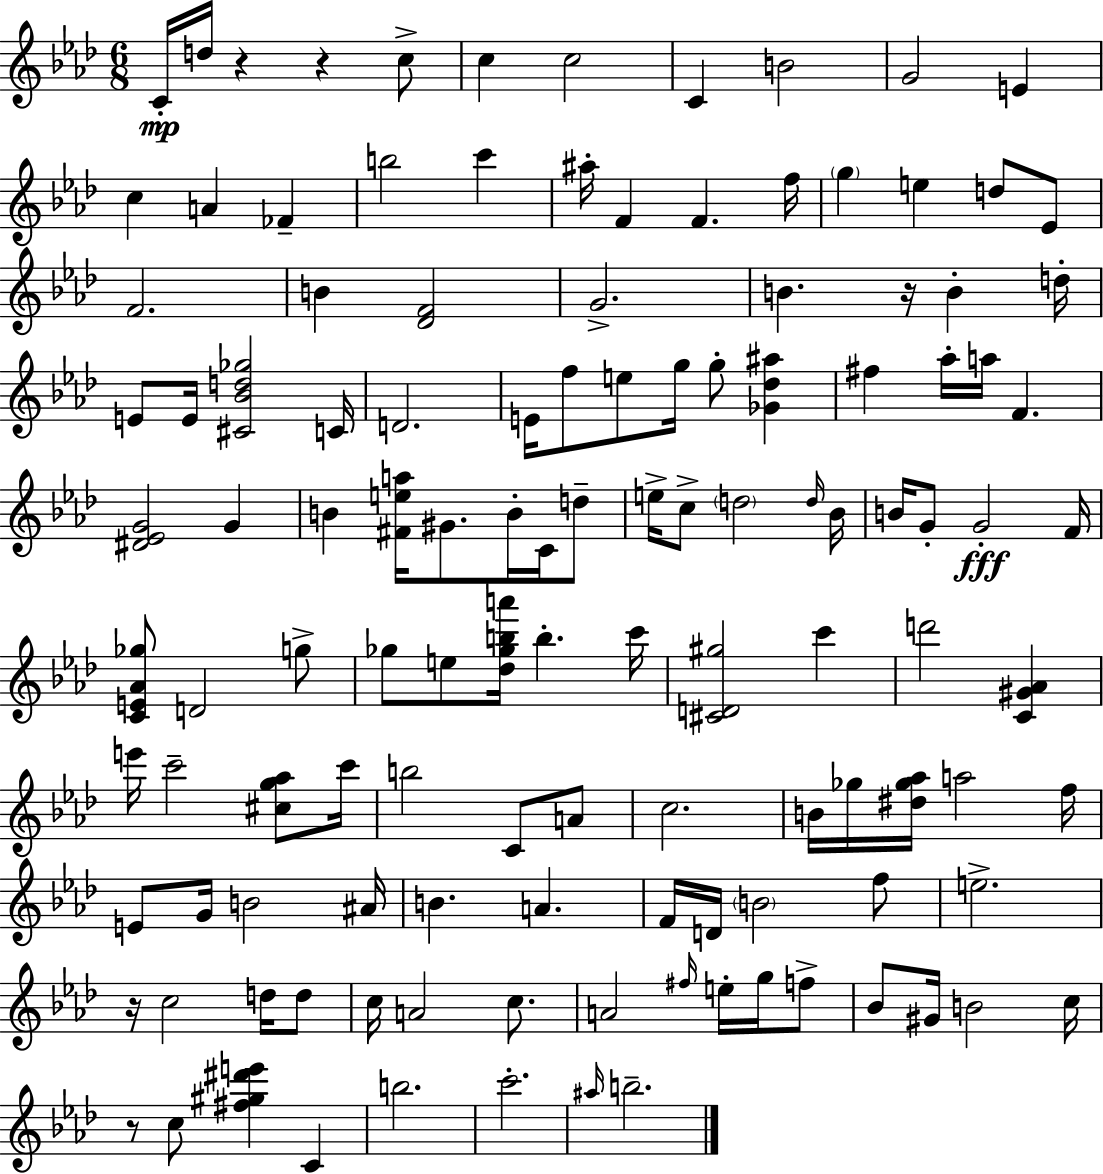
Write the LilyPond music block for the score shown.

{
  \clef treble
  \numericTimeSignature
  \time 6/8
  \key f \minor
  c'16-.\mp d''16 r4 r4 c''8-> | c''4 c''2 | c'4 b'2 | g'2 e'4 | \break c''4 a'4 fes'4-- | b''2 c'''4 | ais''16-. f'4 f'4. f''16 | \parenthesize g''4 e''4 d''8 ees'8 | \break f'2. | b'4 <des' f'>2 | g'2.-> | b'4. r16 b'4-. d''16-. | \break e'8 e'16 <cis' bes' d'' ges''>2 c'16 | d'2. | e'16 f''8 e''8 g''16 g''8-. <ges' des'' ais''>4 | fis''4 aes''16-. a''16 f'4. | \break <dis' ees' g'>2 g'4 | b'4 <fis' e'' a''>16 gis'8. b'16-. c'16 d''8-- | e''16-> c''8-> \parenthesize d''2 \grace { d''16 } bes'16 | b'16 g'8-. g'2-.\fff f'16 | \break <c' e' aes' ges''>8 d'2 g''8-> | ges''8 e''8 <des'' ges'' b'' a'''>16 b''4.-. c'''16 | <cis' d' gis''>2 c'''4 | d'''2 <c' gis' aes'>4 | \break e'''16 c'''2-- <cis'' g'' aes''>8 c'''16 | b''2 c'8 a'8 | c''2. | b'16 ges''16 <dis'' ges'' aes''>16 a''2 f''16 | \break e'8 g'16 b'2 ais'16 | b'4. a'4. | f'16 d'16 \parenthesize b'2 f''8 | e''2.-> | \break r16 c''2 d''16 d''8 | c''16 a'2 c''8. | a'2 \grace { fis''16 } e''16-. g''16 f''8-> | bes'8 gis'16 b'2 c''16 | \break r8 c''8 <fis'' gis'' dis''' e'''>4 c'4 | b''2. | c'''2.-. | \grace { ais''16 } b''2.-- | \break \bar "|."
}